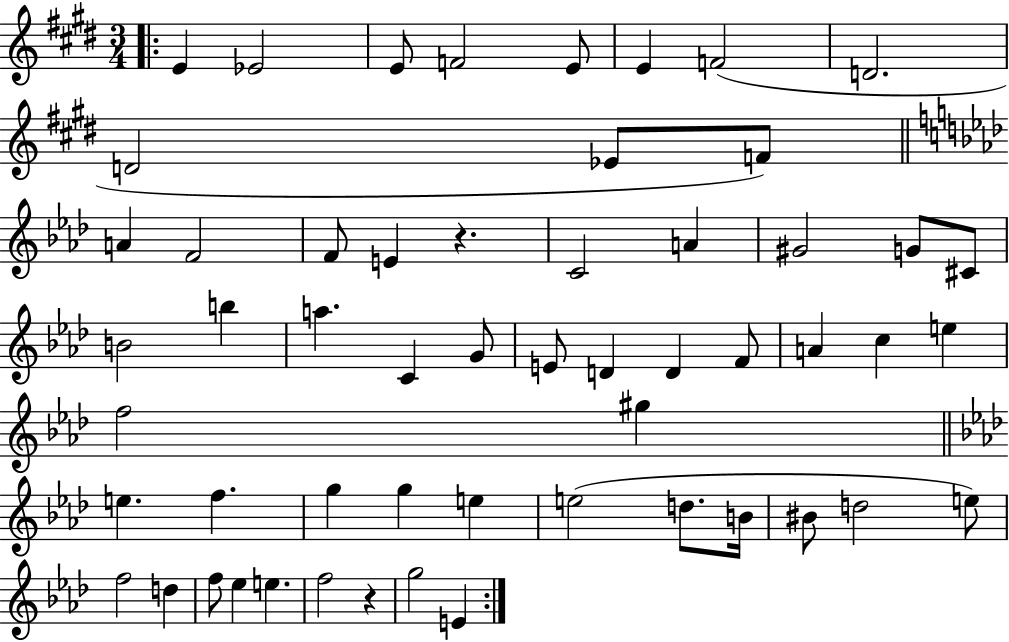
E4/q Eb4/h E4/e F4/h E4/e E4/q F4/h D4/h. D4/h Eb4/e F4/e A4/q F4/h F4/e E4/q R/q. C4/h A4/q G#4/h G4/e C#4/e B4/h B5/q A5/q. C4/q G4/e E4/e D4/q D4/q F4/e A4/q C5/q E5/q F5/h G#5/q E5/q. F5/q. G5/q G5/q E5/q E5/h D5/e. B4/s B#4/e D5/h E5/e F5/h D5/q F5/e Eb5/q E5/q. F5/h R/q G5/h E4/q